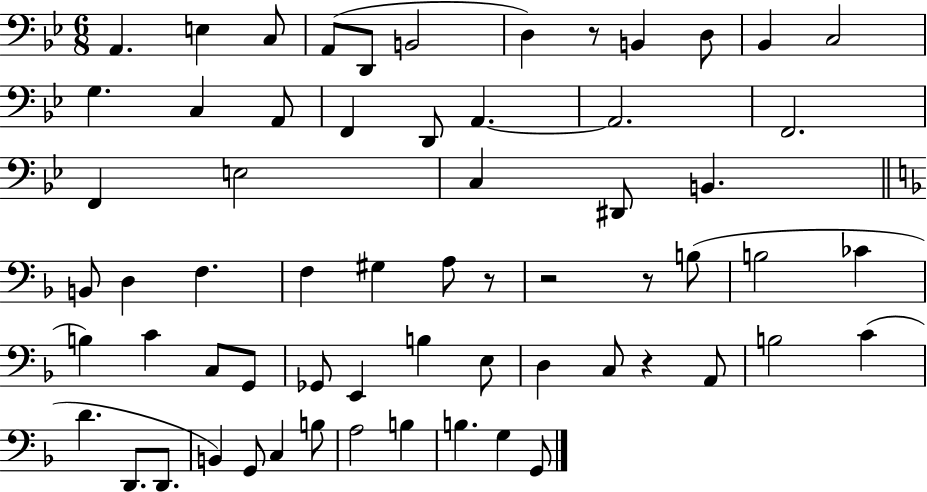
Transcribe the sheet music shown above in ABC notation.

X:1
T:
M:6/8
L:1/8
K:Bb clef=bass
A,,3 =E,2 C, | (A,, D,, =B,,4 | D,2) z =B,,2 D, | B,,2 C,4 |
G,3 C,2 A,, | F,,2 D,, A,,3- | A,,6 | F,,6 |
F,,2 =E,4 | C,2 ^D,, =B,,3 ||
K:F clef=bass
=B,, D,2 F,3 | F,2 ^G,2 A, z | z4 z (=B, | =B,4 _C2 |
=B,2) C2 C, G,, | _G,, E,,2 =B,2 E, | D,2 C, z2 A,, | =B,4 (C2 |
D3 D,,3/2 D,,3/2 | =B,,2) G,, C,2 =B, | A,4 =B,2 | =B,3 G,2 G,, |]